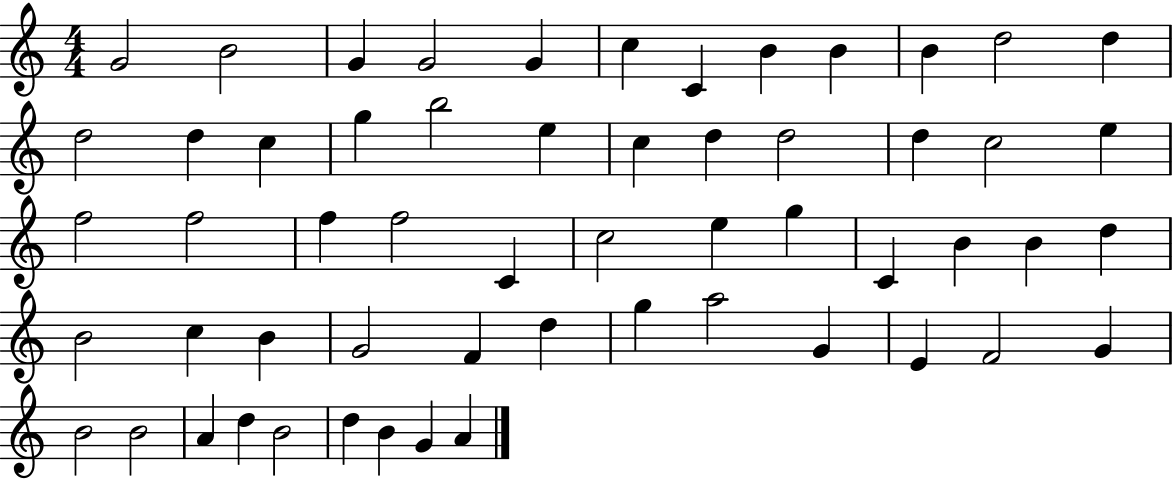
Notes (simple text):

G4/h B4/h G4/q G4/h G4/q C5/q C4/q B4/q B4/q B4/q D5/h D5/q D5/h D5/q C5/q G5/q B5/h E5/q C5/q D5/q D5/h D5/q C5/h E5/q F5/h F5/h F5/q F5/h C4/q C5/h E5/q G5/q C4/q B4/q B4/q D5/q B4/h C5/q B4/q G4/h F4/q D5/q G5/q A5/h G4/q E4/q F4/h G4/q B4/h B4/h A4/q D5/q B4/h D5/q B4/q G4/q A4/q